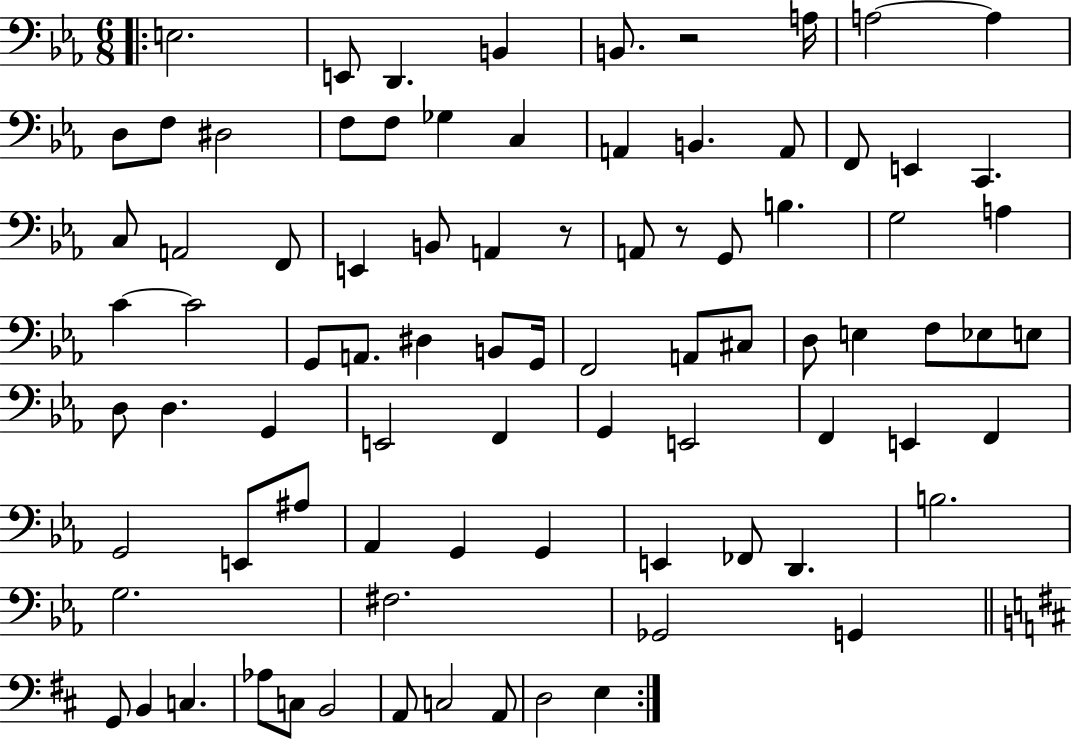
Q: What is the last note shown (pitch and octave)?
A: E3